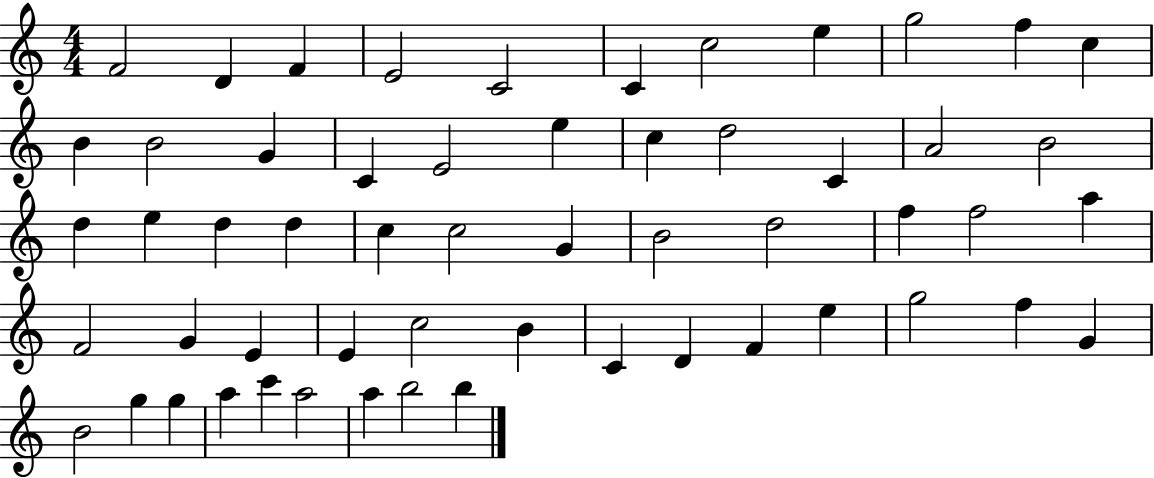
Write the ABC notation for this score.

X:1
T:
M:4/4
L:1/8
K:C
F4 D2 F2 | E4 C4 | C2 c4 e2 | g4 f2 c2 |
B2 B4 G2 | C2 E4 e2 | c2 d4 C2 | A4 B4 |
d2 e2 d2 d2 | c2 c4 G2 | B4 d4 | f2 f4 a2 |
F4 G2 E2 | E2 c4 B2 | C2 D2 F2 e2 | g4 f2 G2 |
B4 g2 g2 | a2 c'2 a4 | a2 b4 b2 |]